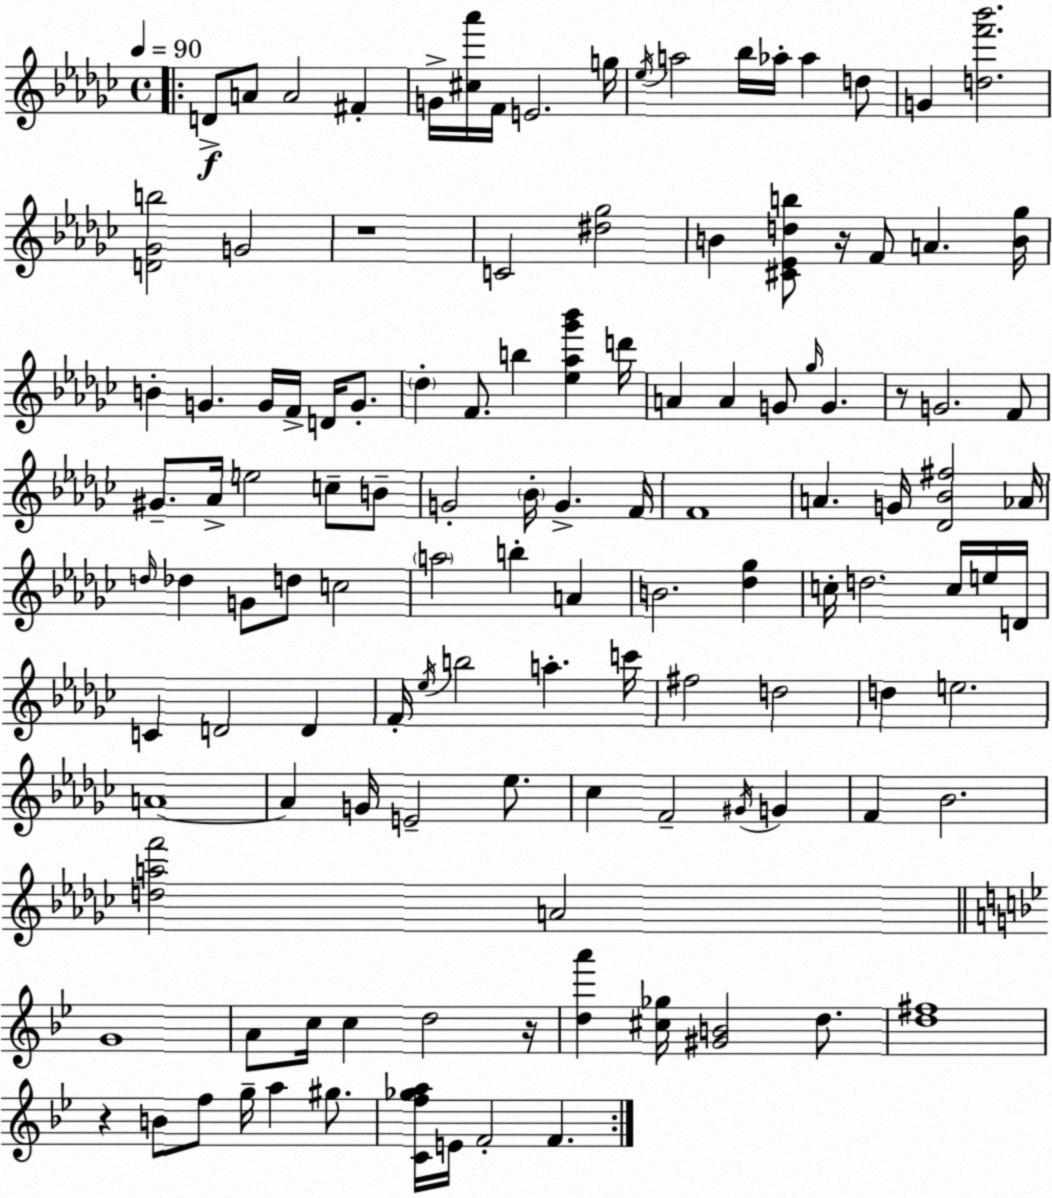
X:1
T:
M:C
L:1/8
Q:1/4=90
K:Ebm
|: !f!!accent!=D =A =A4 .^F2 | !accent!=G/2 [^ca']/2 F/2 =E6 =g/2 | {/e/2} =a4 b/2 ._a/2 _a2 =d | =G2 [=df'b']6 |
[=DG=b]4 =G4 | z8 | =C4 [^dg]4 | =B2 [^CE=d=b] z/2 F =A3 [=Bg]/2 |
.=B2 =G3 =G/2 !accent!F/2 =D/2 .=G3/2 | .d2 F3/2 =b2 [eag'_b']2 =d'/2 | =A2 =A2 =G {_g/2} =G3 | z =G6 F |
!tenuto!^G3/2 !accent!A/2 =e4 !tenuto!=c !tenuto!=B | .=G4 .B/2 !accent!=G3 F/2 | F8 | =A3 =G/2 [DB^f]4 _A/2 |
{=d/2} _d2 =G =d =c4 | =a4 .=b2 =A2 | =B6 [dg]2 | .=c/2 =d6 =c/2 =e/2 =D/2 |
=C2 =D4 =D2 | .F/2 {/e/2} =b4 .=a3 =c'/2 | ^f4 =d4 | =d2 =e6 |
=A8- | =A2 =G/2 !tenuto!=E4 _e3/2 | c2 !tenuto!F4 {/^G/2} =G2 | F2 B6 |
[=d=af']4 =A4 ||
K:Bb
G8 | A c/2 c2 d4 z/2 | [da']2 [^c_g]/2 [^G=B]4 d3/2 | [d^f]8 |
z2 =B f !tenuto!g/2 a2 ^g3/2 | [Cf_ga]/2 =E/2 .F4 F3 :|